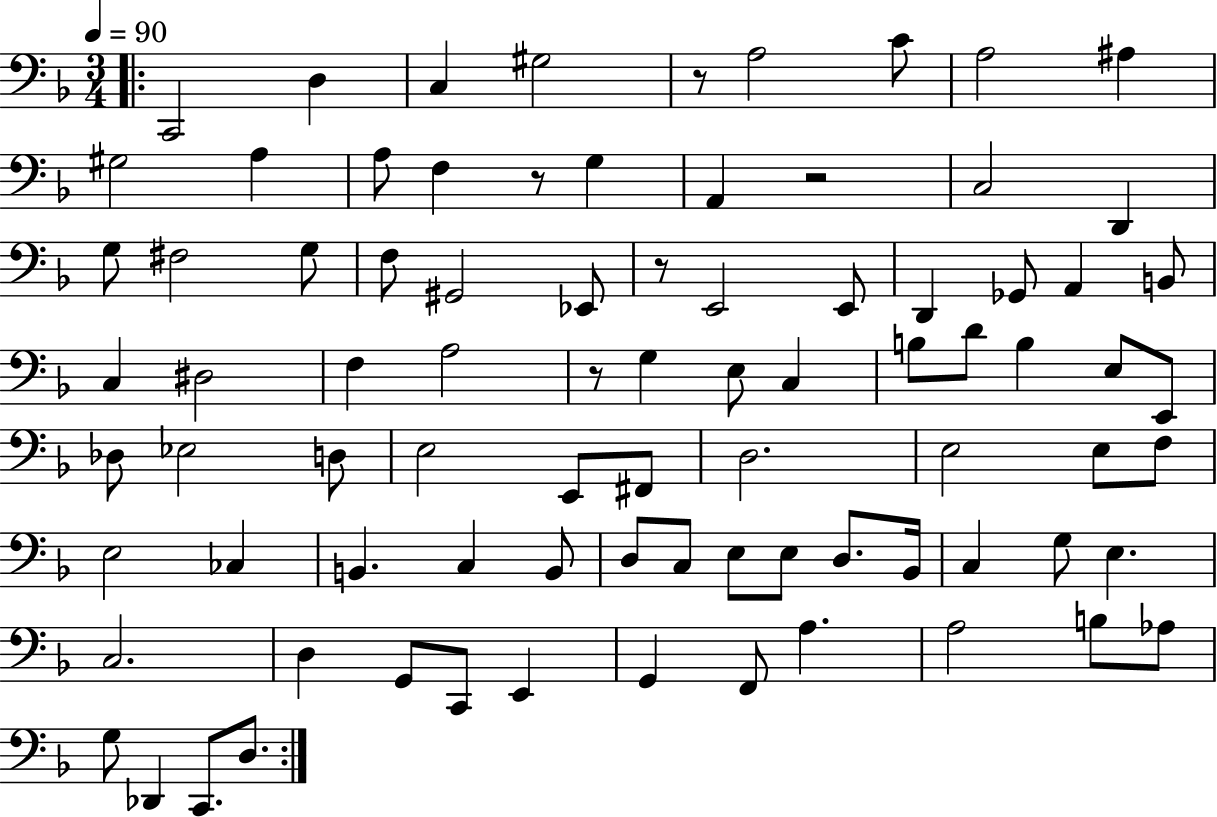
C2/h D3/q C3/q G#3/h R/e A3/h C4/e A3/h A#3/q G#3/h A3/q A3/e F3/q R/e G3/q A2/q R/h C3/h D2/q G3/e F#3/h G3/e F3/e G#2/h Eb2/e R/e E2/h E2/e D2/q Gb2/e A2/q B2/e C3/q D#3/h F3/q A3/h R/e G3/q E3/e C3/q B3/e D4/e B3/q E3/e E2/e Db3/e Eb3/h D3/e E3/h E2/e F#2/e D3/h. E3/h E3/e F3/e E3/h Cb3/q B2/q. C3/q B2/e D3/e C3/e E3/e E3/e D3/e. Bb2/s C3/q G3/e E3/q. C3/h. D3/q G2/e C2/e E2/q G2/q F2/e A3/q. A3/h B3/e Ab3/e G3/e Db2/q C2/e. D3/e.